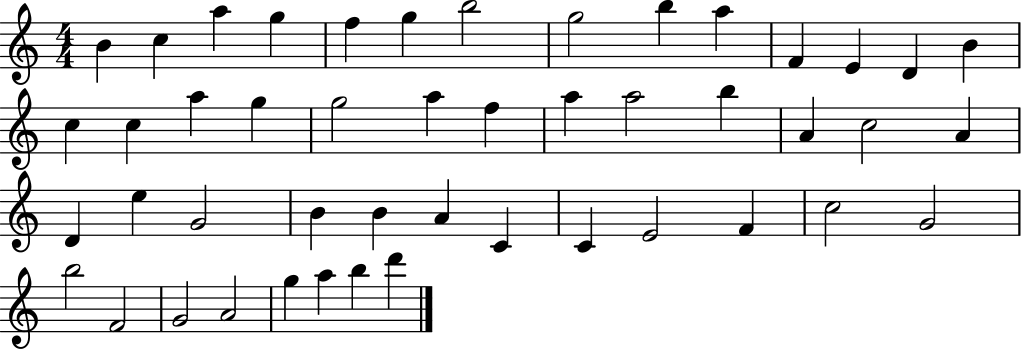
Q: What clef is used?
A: treble